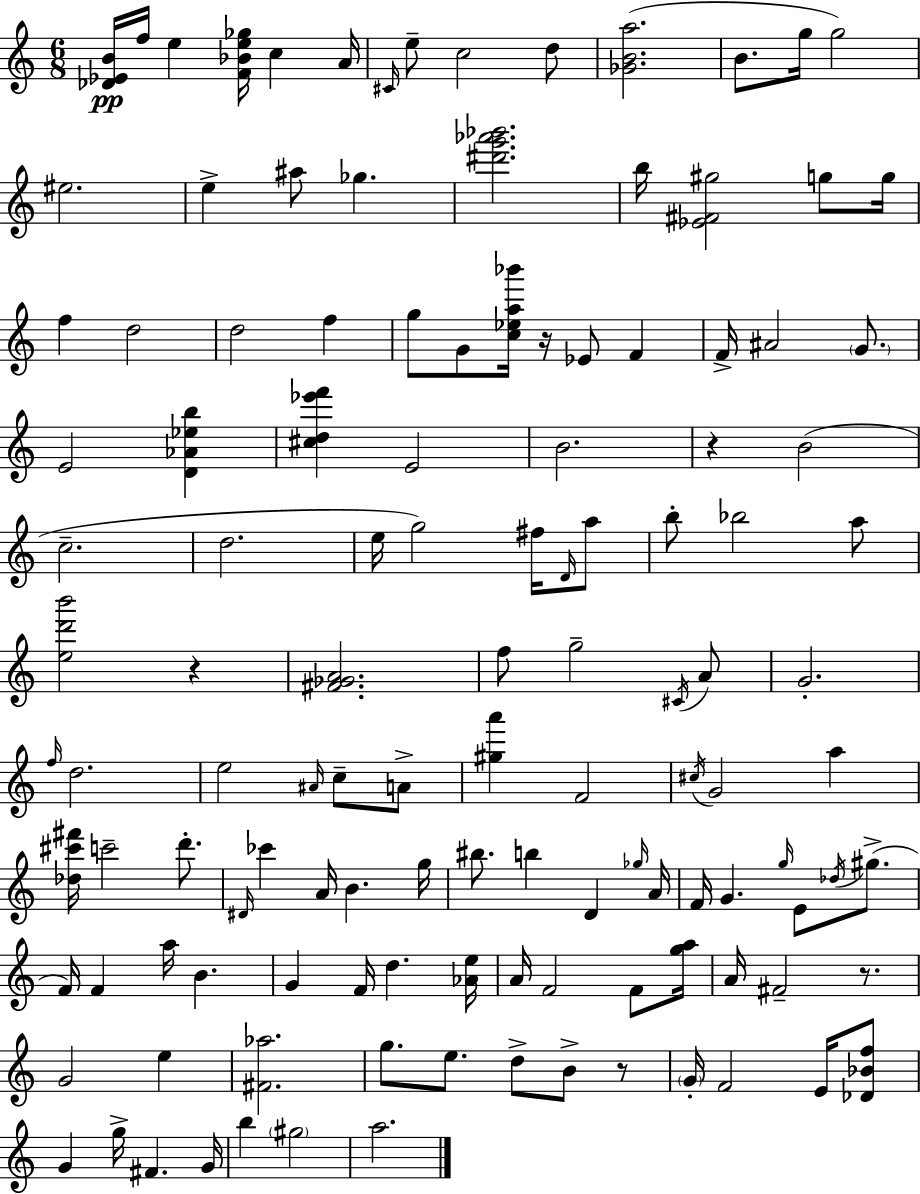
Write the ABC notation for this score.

X:1
T:
M:6/8
L:1/8
K:Am
!pp![_D_EB]/2 f/2 =e2 [F_B=e_g]/2 c2 A/2 | {^C/2} !tenuto!e =c4 d | ([_GBa]6 | B3/2 g/2 g4) |
^e6 | !accent!e2 ^a _g3 | [^d'g'_a'_b']6 | b/2 [_E^F^g]4 =g =g/2 |
f2 d4 | d4 f2 | g G [c_ea_b']/2 z/2 _E F2 | !accent!F/2 ^A4 G3/2 |
E4 [D_A_eb]2 | [^cd_e'f']2 =E4 | B6 | z2 (B4 |
!tenuto!c6 | d6 | e/2 g4) ^f/2 {D/2} a | .b _b4 a |
[ed'b']4 z2 | [^F_GA]6 | f !tenuto!g4 {/^C/2} A | .G6 |
{f/2} d6 | e4 {^A/2} !tenuto!c !accent!=A | [^ga']2 F4 | {/^c/2} G4 a2 |
[_d^c'^f']/2 !tenuto!=c'4 .=d'3/2 | {^D/2} _c'2 A/2 B3 g/2 | ^b3/2 =b2 D2 {_g/2} A/2 | F/2 G3 {g/2} E {/_d/2} (!accent!^g3/2 |
F/2) F2 a/2 B3 | G2 F/2 d3 [_Ae]/2 | A/2 F4 F [ga]/2 | A/2 !tenuto!^F4 z3/2 |
G4 e2 | [^F_a]6 | g3/2 e3/2 !accent!d !accent!B z | .G/2 F4 E/2 [_D_Bf] |
G2 !accent!g/2 ^F3 G/2 | b2 ^g4 | a6 |]